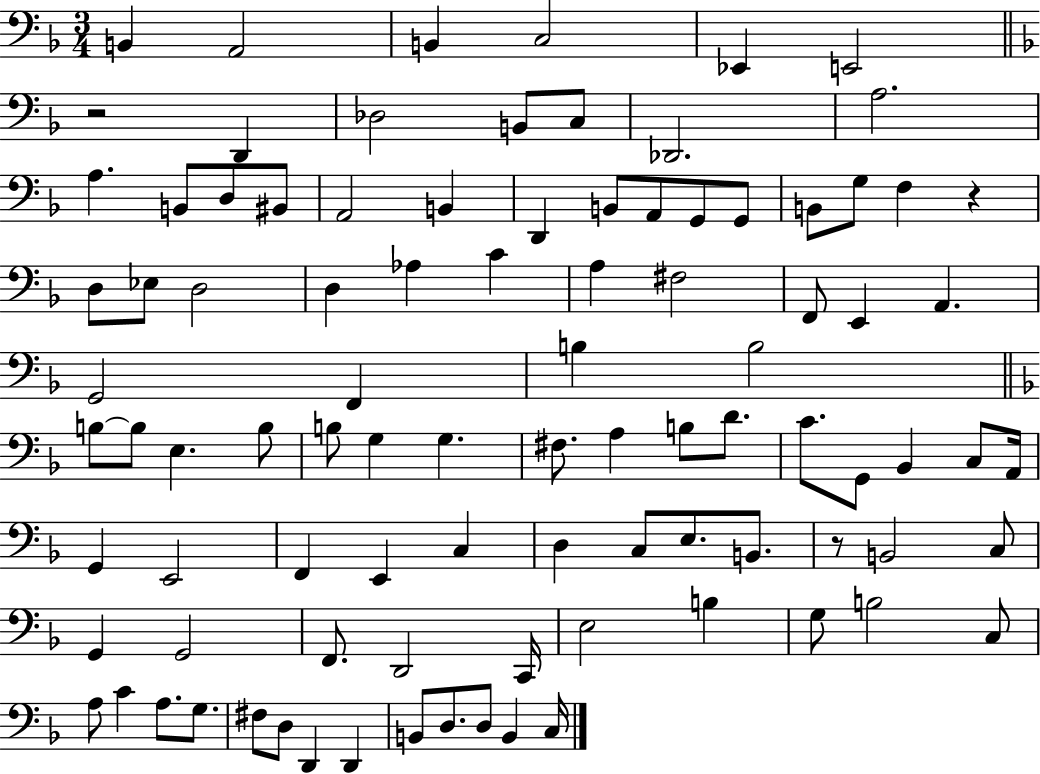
X:1
T:
M:3/4
L:1/8
K:F clef=bass
=B,,2 A,,4 | =B,,2 C,4 | _E,,2 =E,,4 ||
K:Dm clef=bass
z4 D,,2 | _D,4 =B,, C, | _D,,6 | A,6 |
A,3 =B,, D, ^B,, | A,,4 =B,,2 | D,,2 =B,, A,, G,, G,, | =B,, G, F,2 z2 |
D, _E, D,4 | D,2 _A,2 C2 | A,2 ^F,4 | F,, E,,2 A,,3 |
G,,4 F,,2 | =B,2 =B,4 ||
K:Dm clef=bass
=B,- =B, E,3 =B, | =B, G,2 G,3 | ^F,3/2 A,2 =B, D3/2 | C3/2 G,, B,,2 C, A,,/2 |
G,,2 E,,4 | F,,2 E,,2 C,2 | D,2 C, E,3/2 =B,,3/2 | z =B,,4 C, |
G,,2 G,,4 | F,,3/2 D,,4 C,,/2 | E,4 =B,2 | G, =B,4 C, |
A, C2 A,3/2 G,3/2 | ^F, D, D,,2 D,,2 | =B,, D,3/2 D, =B,,2 C,/2 |]